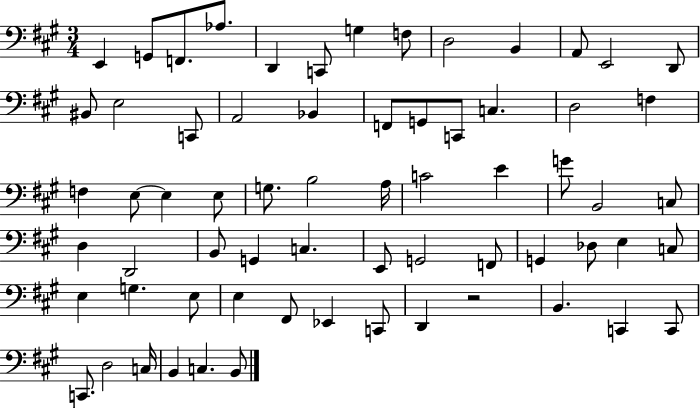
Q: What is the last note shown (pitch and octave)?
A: B2